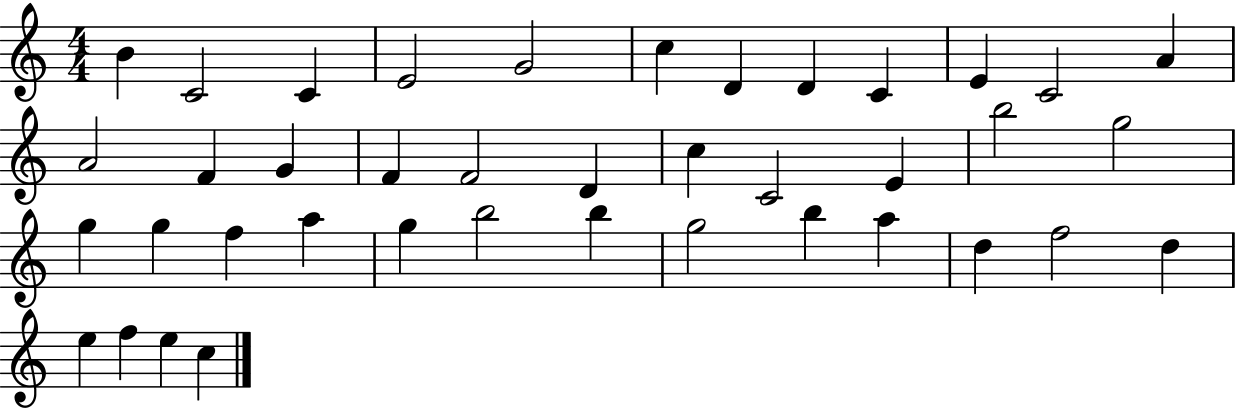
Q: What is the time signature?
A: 4/4